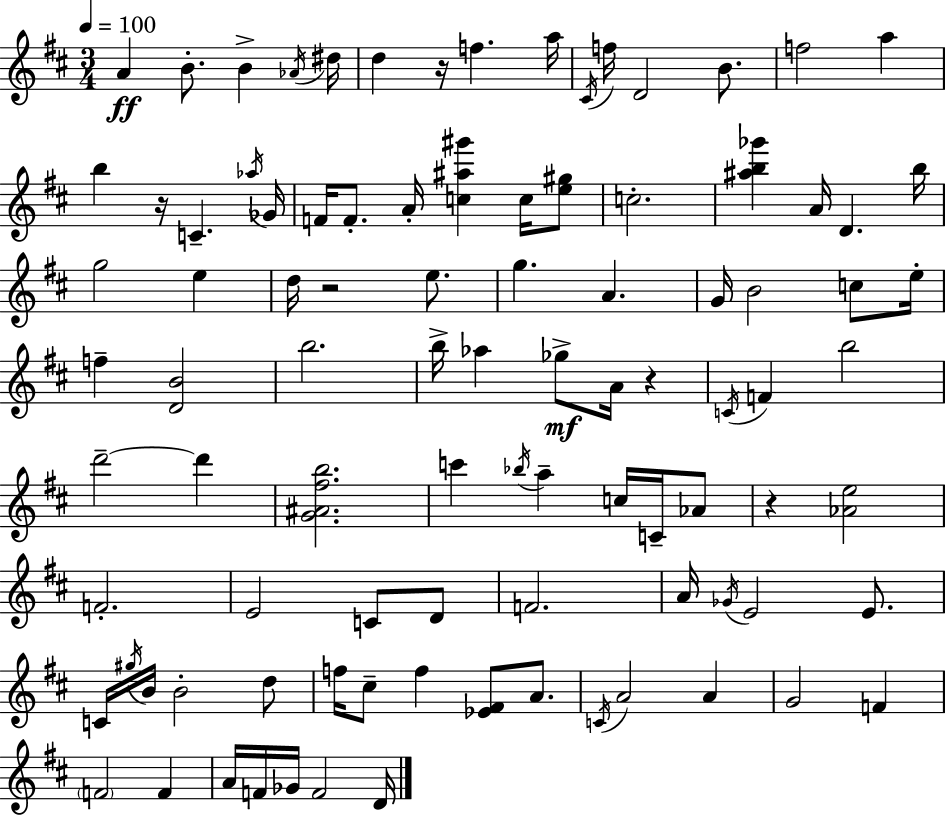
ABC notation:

X:1
T:
M:3/4
L:1/8
Q:1/4=100
K:D
!ff!A2 .B3/2 !accent!B2 {/_A/2} ^d/2 | d2 z/2 =f3 a/2 | {/C/2} =f/2 D4 B3/2 | =f4 a2 |
b2 z/2 !tenuto!=C3 {/_a/2} _G/2 | =F/2 .=F3/2 .A/2 [=c^a^g']2 =c/2 [e^g] | .=c6 | [^ab_g']2 =A/2 D3 b/2 |
g4 e2 | d/2 z4 e3/2 | g3 A3 | G/2 B4 =c .e/2 |
!tenuto!=f2 [DB]4 | b6 | !accent!b/2 _a2 !mf!!accent!_g =A/2 z2 | {/=C/2} =F2 b4 |
!tenuto!d'4- d'2 | [G^Afb]6 | =c'2 {/_b/2} !tenuto!a2 =c/2 !tenuto!=C/2 _A | z2 [_Ae]4 |
.=F6 | E4 =C D | =F6 | A/2 {/_G/2} E4 E3/2 |
=C/2 {/^g/2} B/2 .B4 d | =f/2 !tenuto!c =f2 [_E^F] A3/2 | {/=C/2} A4 A2 | G4 =F2 |
=F4 =F2 | A/2 =F/2 _G/2 =F4 D/2 |]